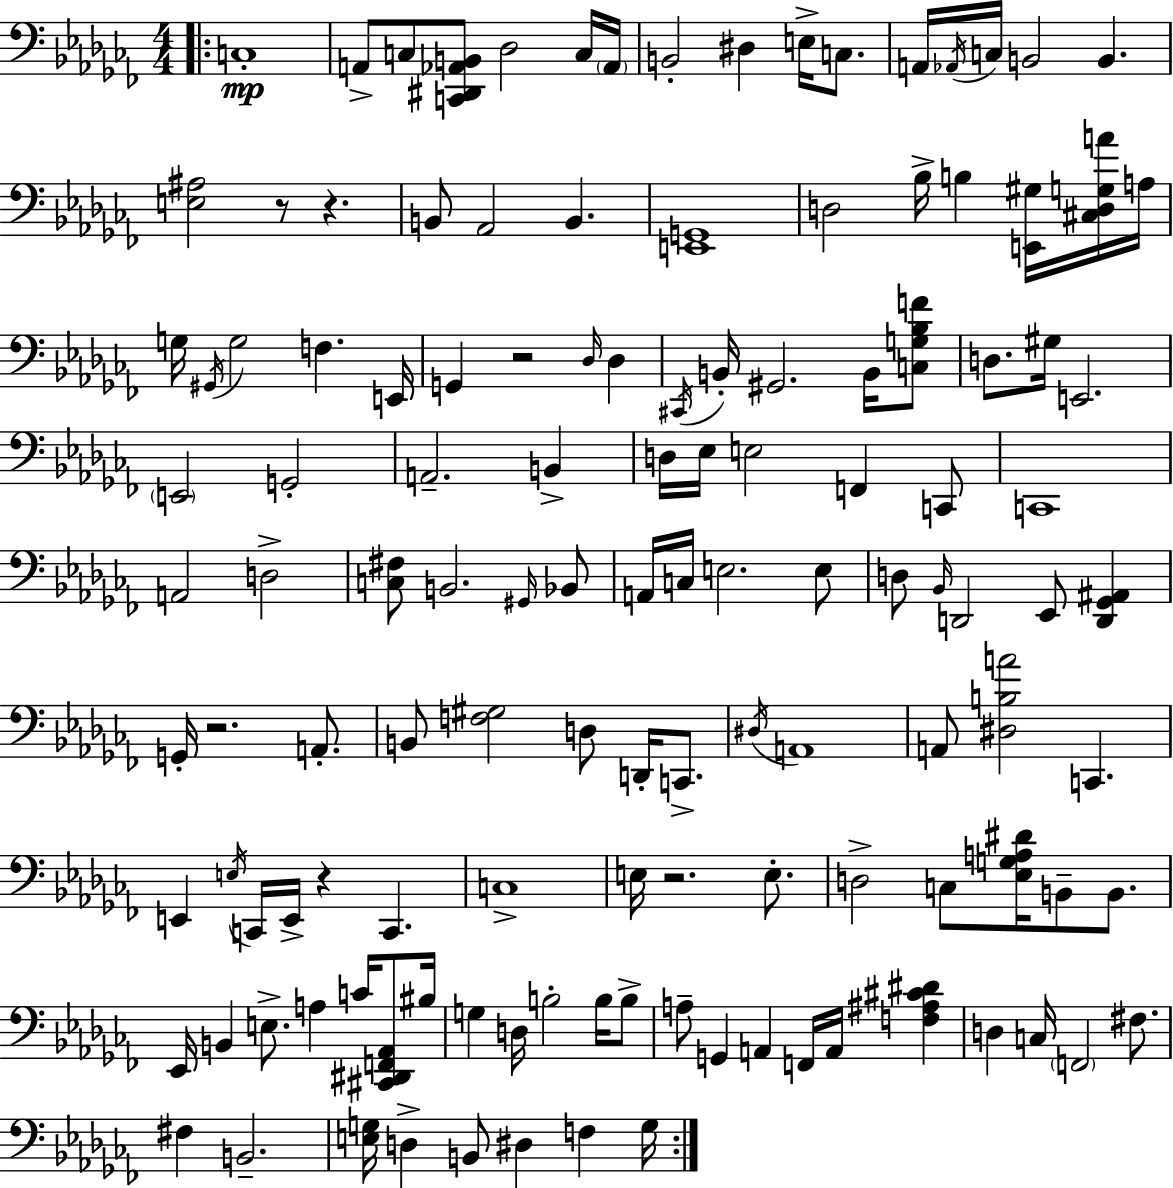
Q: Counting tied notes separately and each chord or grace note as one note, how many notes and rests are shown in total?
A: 129